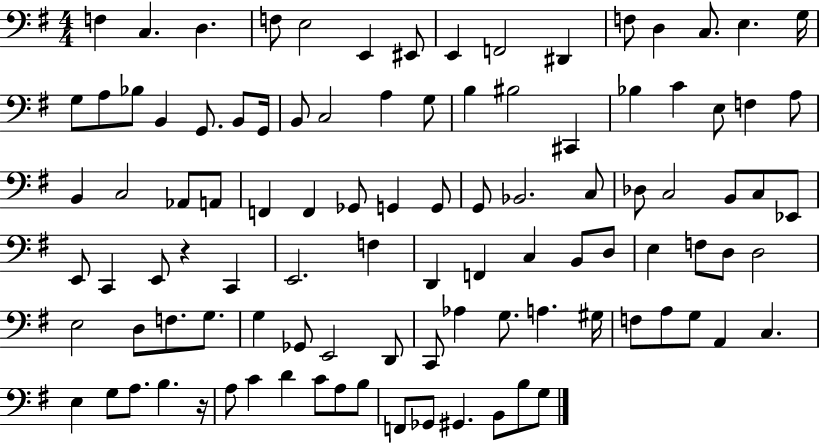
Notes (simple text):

F3/q C3/q. D3/q. F3/e E3/h E2/q E#2/e E2/q F2/h D#2/q F3/e D3/q C3/e. E3/q. G3/s G3/e A3/e Bb3/e B2/q G2/e. B2/e G2/s B2/e C3/h A3/q G3/e B3/q B#3/h C#2/q Bb3/q C4/q E3/e F3/q A3/e B2/q C3/h Ab2/e A2/e F2/q F2/q Gb2/e G2/q G2/e G2/e Bb2/h. C3/e Db3/e C3/h B2/e C3/e Eb2/e E2/e C2/q E2/e R/q C2/q E2/h. F3/q D2/q F2/q C3/q B2/e D3/e E3/q F3/e D3/e D3/h E3/h D3/e F3/e. G3/e. G3/q Gb2/e E2/h D2/e C2/e Ab3/q G3/e. A3/q. G#3/s F3/e A3/e G3/e A2/q C3/q. E3/q G3/e A3/e. B3/q. R/s A3/e C4/q D4/q C4/e A3/e B3/e F2/e Gb2/e G#2/q. B2/e B3/e G3/e